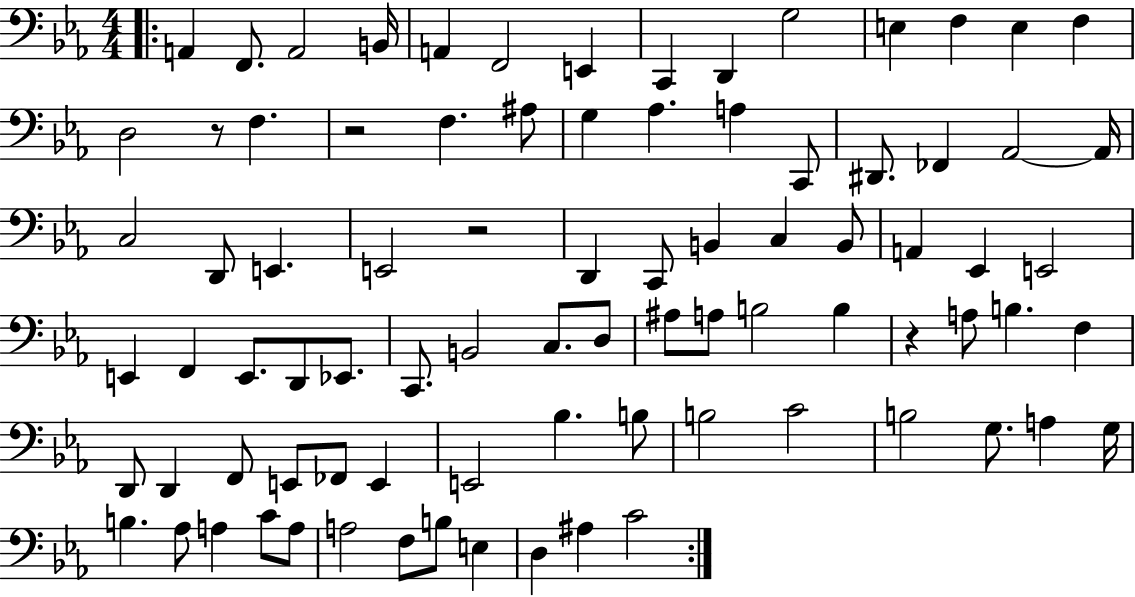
A2/q F2/e. A2/h B2/s A2/q F2/h E2/q C2/q D2/q G3/h E3/q F3/q E3/q F3/q D3/h R/e F3/q. R/h F3/q. A#3/e G3/q Ab3/q. A3/q C2/e D#2/e. Fb2/q Ab2/h Ab2/s C3/h D2/e E2/q. E2/h R/h D2/q C2/e B2/q C3/q B2/e A2/q Eb2/q E2/h E2/q F2/q E2/e. D2/e Eb2/e. C2/e. B2/h C3/e. D3/e A#3/e A3/e B3/h B3/q R/q A3/e B3/q. F3/q D2/e D2/q F2/e E2/e Fb2/e E2/q E2/h Bb3/q. B3/e B3/h C4/h B3/h G3/e. A3/q G3/s B3/q. Ab3/e A3/q C4/e A3/e A3/h F3/e B3/e E3/q D3/q A#3/q C4/h